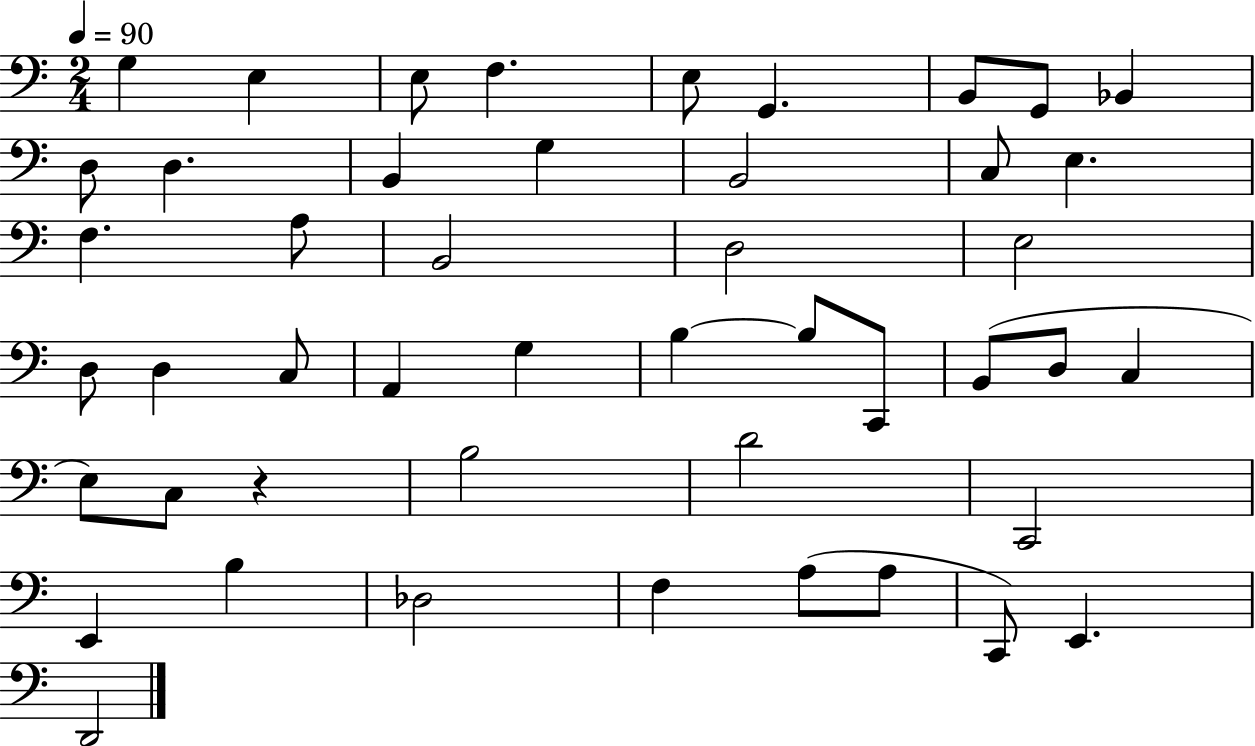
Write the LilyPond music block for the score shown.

{
  \clef bass
  \numericTimeSignature
  \time 2/4
  \key c \major
  \tempo 4 = 90
  g4 e4 | e8 f4. | e8 g,4. | b,8 g,8 bes,4 | \break d8 d4. | b,4 g4 | b,2 | c8 e4. | \break f4. a8 | b,2 | d2 | e2 | \break d8 d4 c8 | a,4 g4 | b4~ b8 c,8 | b,8( d8 c4 | \break e8) c8 r4 | b2 | d'2 | c,2 | \break e,4 b4 | des2 | f4 a8( a8 | c,8) e,4. | \break d,2 | \bar "|."
}